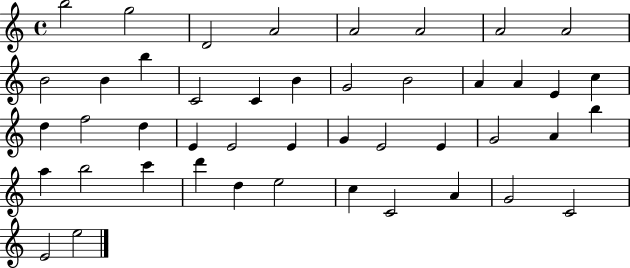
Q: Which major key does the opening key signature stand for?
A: C major